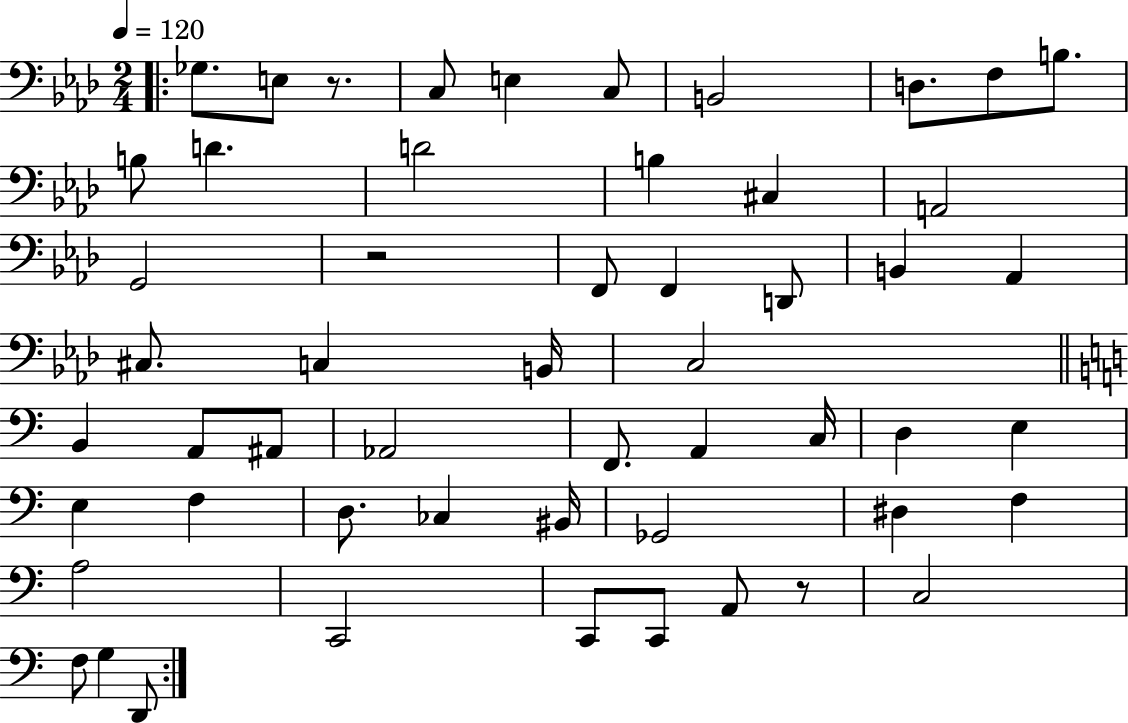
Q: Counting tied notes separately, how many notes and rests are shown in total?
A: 54